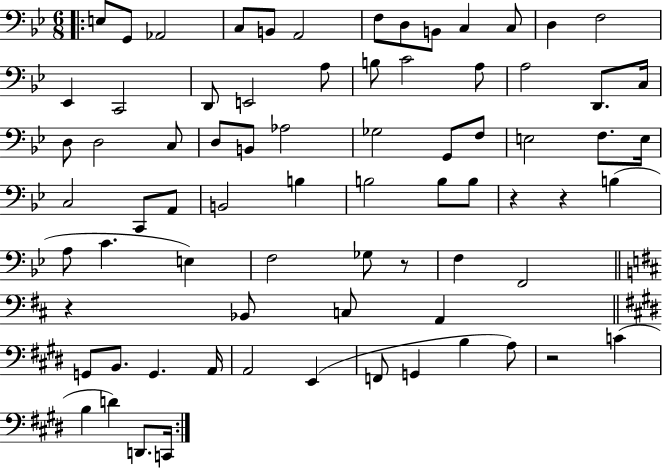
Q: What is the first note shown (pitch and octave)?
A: E3